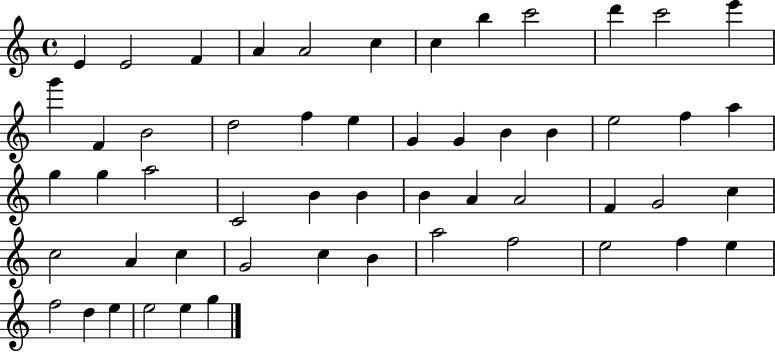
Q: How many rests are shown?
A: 0